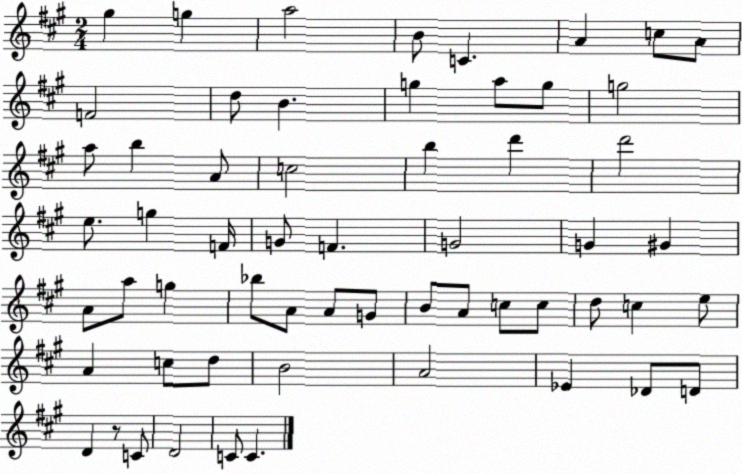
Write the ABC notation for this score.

X:1
T:
M:2/4
L:1/8
K:A
g2 =g2 | a4 | B =C3 | A2 =c A |
=F4 | d B3 | =g2 a =g | =g4 |
a b2 A | =c4 | b2 d'2 | d'4 |
e3/2 =g2 =F/2 | =G =F3 | =G4 | =G2 ^G2 |
A a =g2 | _b A A =G | B A =c =c | d =c2 e |
A2 =c d | B4 | A4 | _E2 _D =D |
D2 z =C | D4 | =C =C3 |]